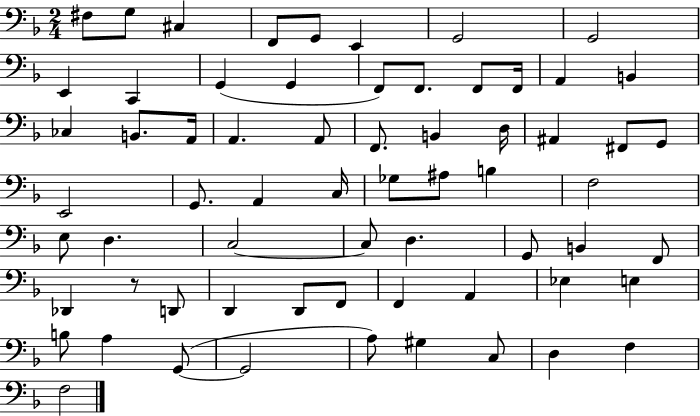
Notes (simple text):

F#3/e G3/e C#3/q F2/e G2/e E2/q G2/h G2/h E2/q C2/q G2/q G2/q F2/e F2/e. F2/e F2/s A2/q B2/q Cb3/q B2/e. A2/s A2/q. A2/e F2/e. B2/q D3/s A#2/q F#2/e G2/e E2/h G2/e. A2/q C3/s Gb3/e A#3/e B3/q F3/h E3/e D3/q. C3/h C3/e D3/q. G2/e B2/q F2/e Db2/q R/e D2/e D2/q D2/e F2/e F2/q A2/q Eb3/q E3/q B3/e A3/q G2/e G2/h A3/e G#3/q C3/e D3/q F3/q F3/h